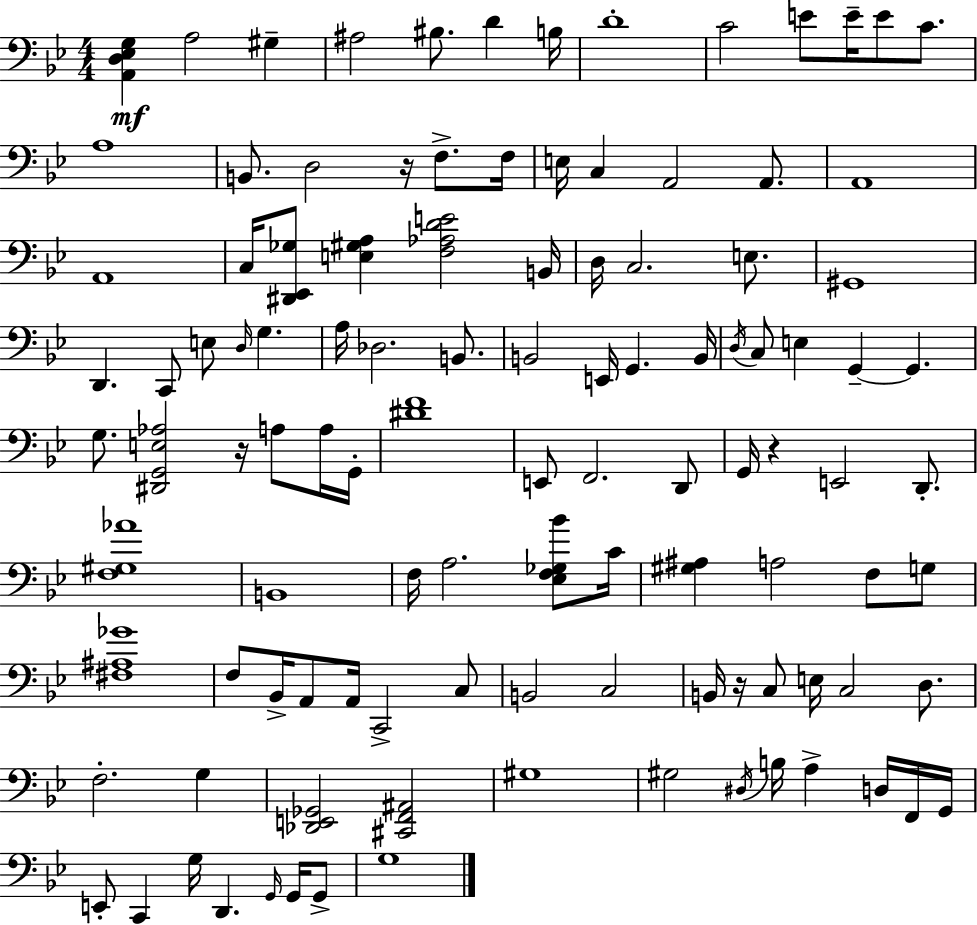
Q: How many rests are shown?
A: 4